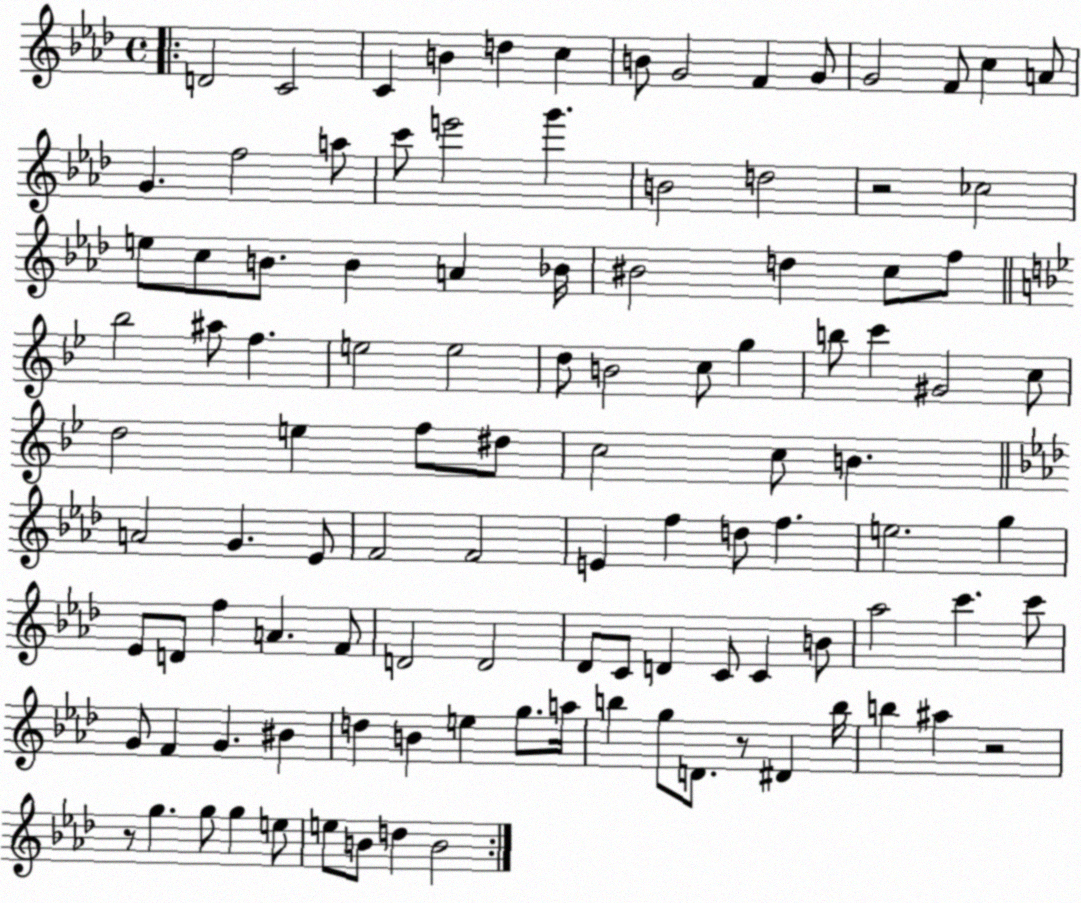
X:1
T:
M:C
L:1/8
K:Ab
|: =D4 C4 | C2 =B2 =d2 c2 | =B G4 F2 G | G4 F c2 =A |
G3 f4 =a | c' =e'4 g'3 | =B4 =d4 | z4 _c4 |
=e c =B3/2 =B2 =A2 _B/2 | ^B4 =d2 c f ||
K:Bb
b4 ^a f3 | =e4 =e4 | d =B4 c g2 | =b c'2 ^G4 c |
d4 =e2 f ^d | c4 c =B3 ||
K:Ab
=A4 G3 E | F4 F4 | =E2 f2 =d f3 | =e6 g2 |
E =D f2 =A3 F | =D4 =D4 | D C =D2 C C2 =B | a4 c'3 c' |
G F2 G3 ^B2 | =d2 =B2 =e2 g3/2 =a/2 | =b2 g =D3/2 z ^D2 =b/2 | =b2 ^a2 z4 |
z g3 g g2 =e | =e =B =d2 =B4 :|